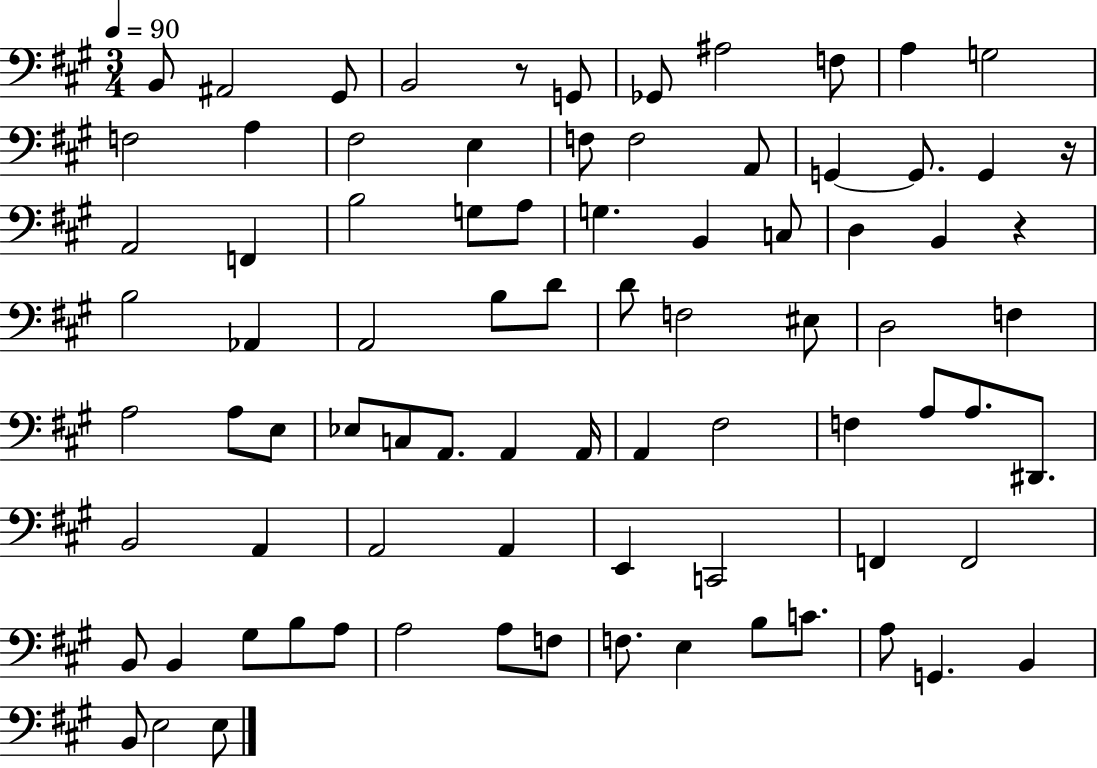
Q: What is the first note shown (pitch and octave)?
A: B2